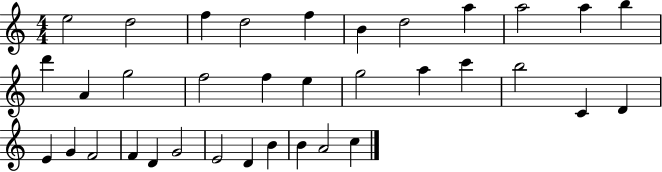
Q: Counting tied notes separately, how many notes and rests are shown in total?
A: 35